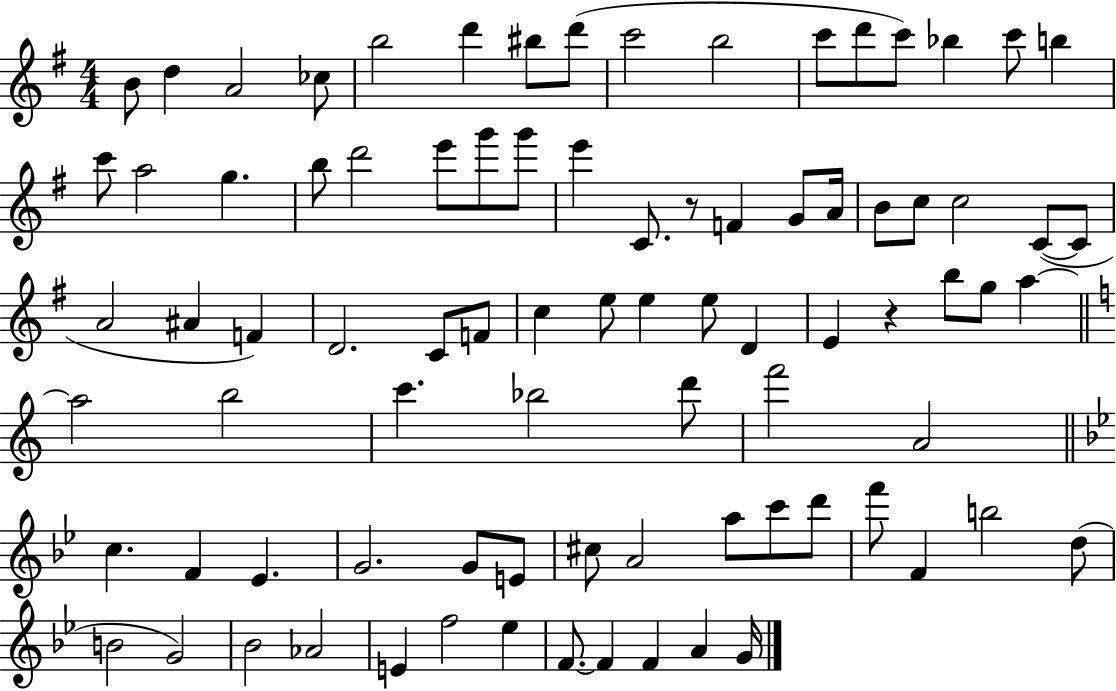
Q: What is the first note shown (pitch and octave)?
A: B4